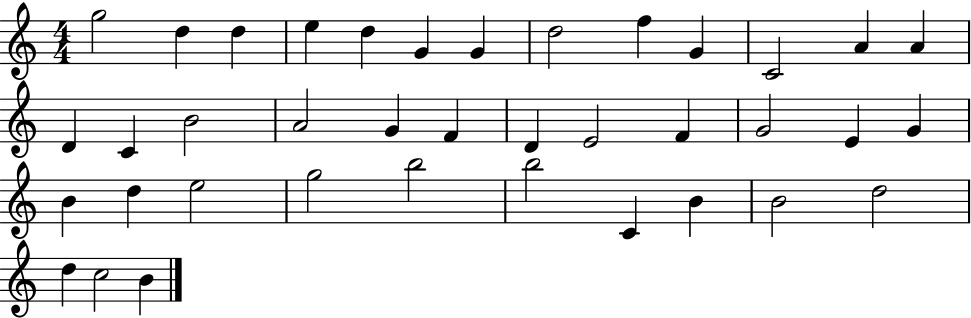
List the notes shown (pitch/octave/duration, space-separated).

G5/h D5/q D5/q E5/q D5/q G4/q G4/q D5/h F5/q G4/q C4/h A4/q A4/q D4/q C4/q B4/h A4/h G4/q F4/q D4/q E4/h F4/q G4/h E4/q G4/q B4/q D5/q E5/h G5/h B5/h B5/h C4/q B4/q B4/h D5/h D5/q C5/h B4/q